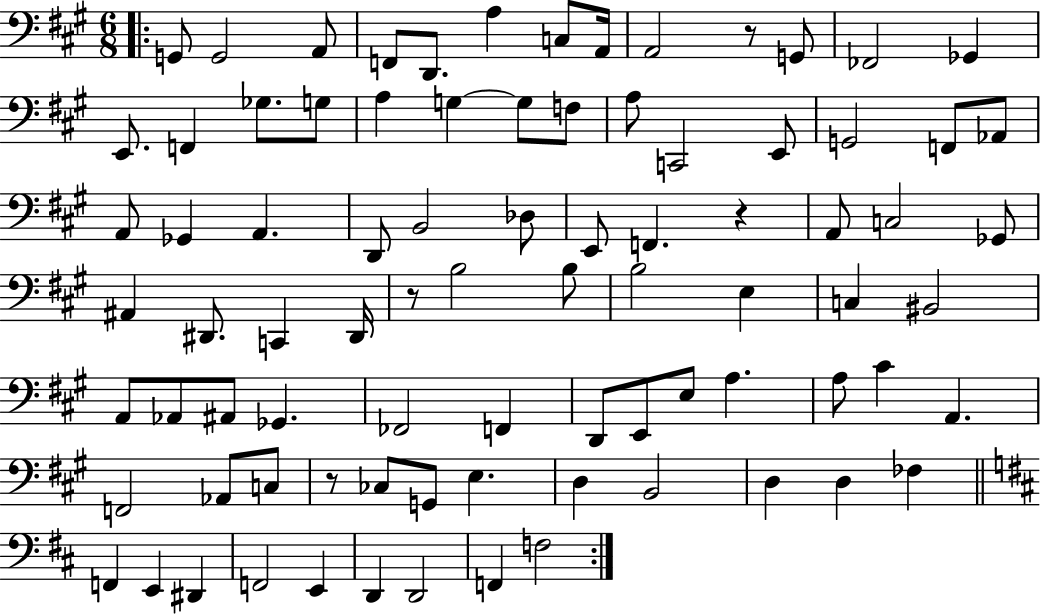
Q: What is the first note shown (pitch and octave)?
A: G2